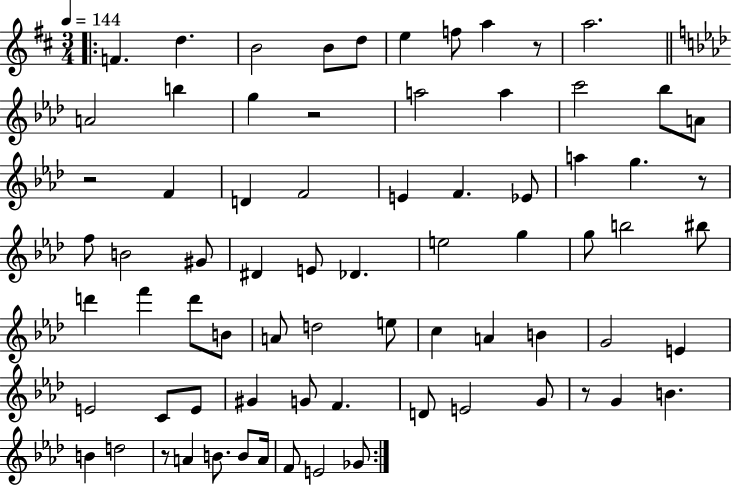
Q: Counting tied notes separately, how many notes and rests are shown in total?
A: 74